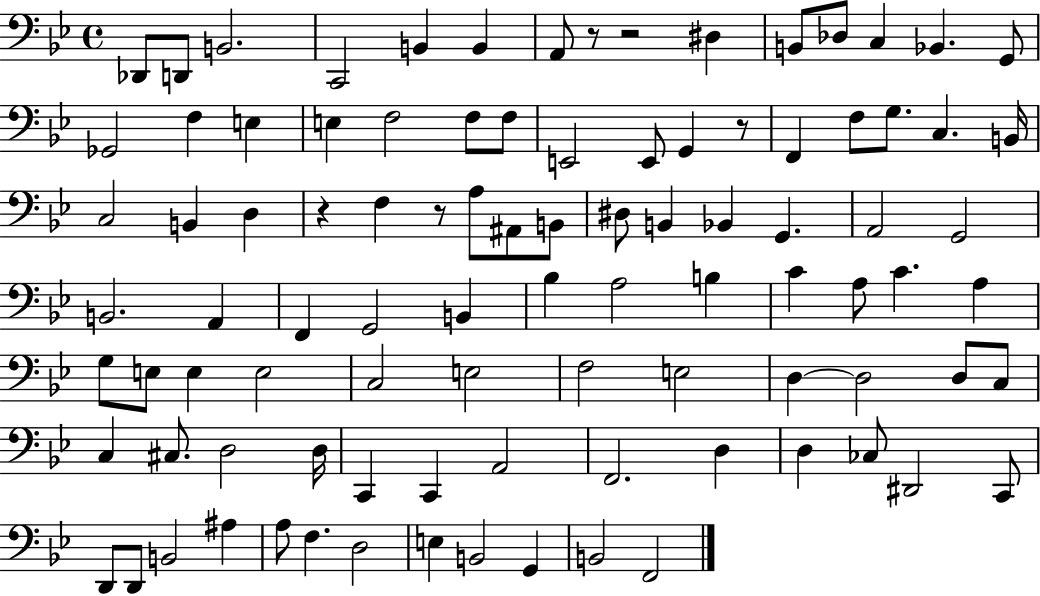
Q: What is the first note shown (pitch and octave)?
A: Db2